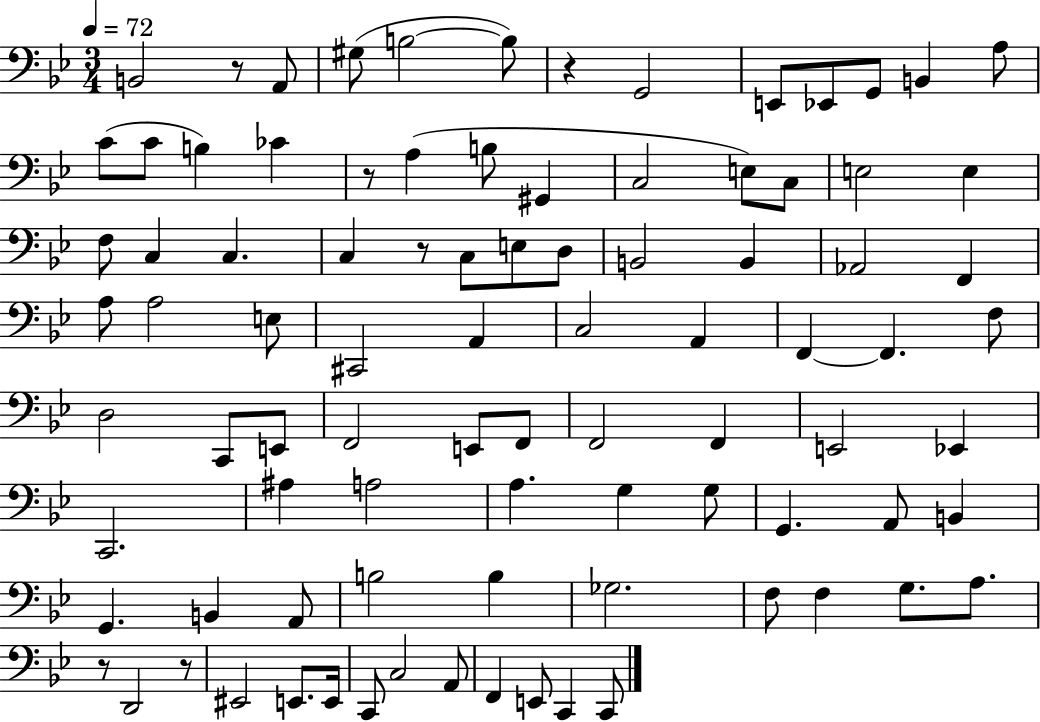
{
  \clef bass
  \numericTimeSignature
  \time 3/4
  \key bes \major
  \tempo 4 = 72
  b,2 r8 a,8 | gis8( b2~ b8) | r4 g,2 | e,8 ees,8 g,8 b,4 a8 | \break c'8( c'8 b4) ces'4 | r8 a4( b8 gis,4 | c2 e8) c8 | e2 e4 | \break f8 c4 c4. | c4 r8 c8 e8 d8 | b,2 b,4 | aes,2 f,4 | \break a8 a2 e8 | cis,2 a,4 | c2 a,4 | f,4~ f,4. f8 | \break d2 c,8 e,8 | f,2 e,8 f,8 | f,2 f,4 | e,2 ees,4 | \break c,2. | ais4 a2 | a4. g4 g8 | g,4. a,8 b,4 | \break g,4. b,4 a,8 | b2 b4 | ges2. | f8 f4 g8. a8. | \break r8 d,2 r8 | eis,2 e,8. e,16 | c,8 c2 a,8 | f,4 e,8 c,4 c,8 | \break \bar "|."
}